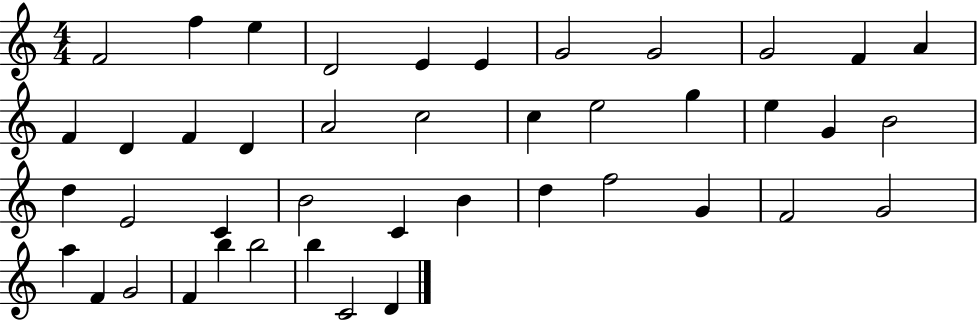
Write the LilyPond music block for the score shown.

{
  \clef treble
  \numericTimeSignature
  \time 4/4
  \key c \major
  f'2 f''4 e''4 | d'2 e'4 e'4 | g'2 g'2 | g'2 f'4 a'4 | \break f'4 d'4 f'4 d'4 | a'2 c''2 | c''4 e''2 g''4 | e''4 g'4 b'2 | \break d''4 e'2 c'4 | b'2 c'4 b'4 | d''4 f''2 g'4 | f'2 g'2 | \break a''4 f'4 g'2 | f'4 b''4 b''2 | b''4 c'2 d'4 | \bar "|."
}